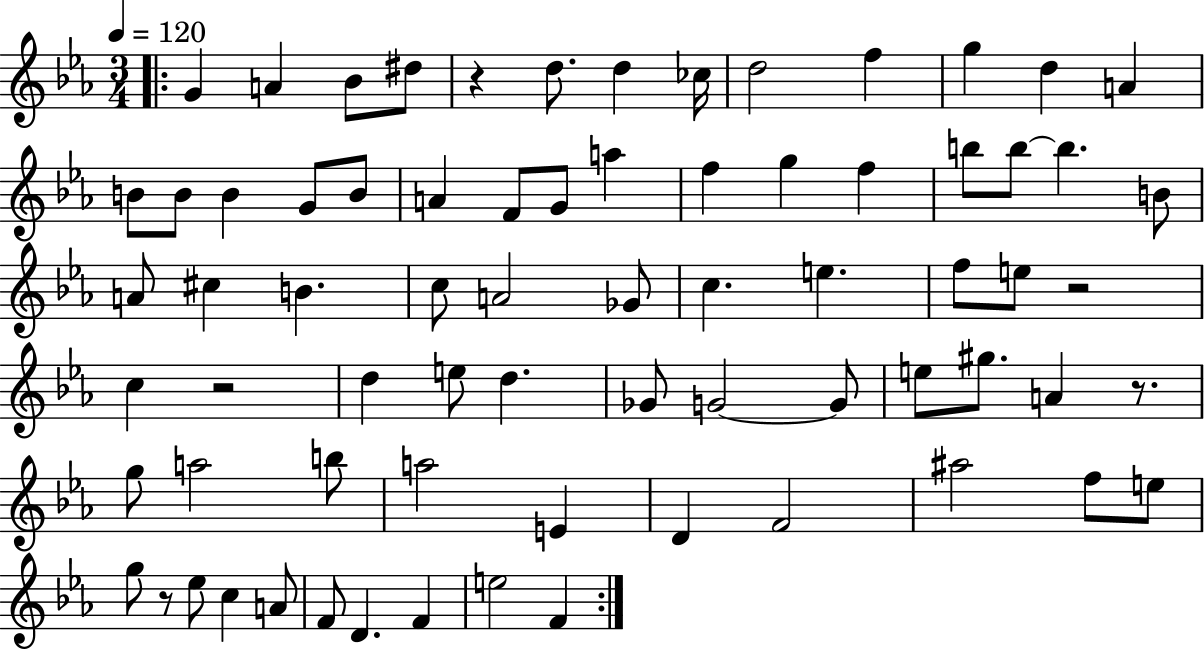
{
  \clef treble
  \numericTimeSignature
  \time 3/4
  \key ees \major
  \tempo 4 = 120
  \repeat volta 2 { \bar ".|:" g'4 a'4 bes'8 dis''8 | r4 d''8. d''4 ces''16 | d''2 f''4 | g''4 d''4 a'4 | \break b'8 b'8 b'4 g'8 b'8 | a'4 f'8 g'8 a''4 | f''4 g''4 f''4 | b''8 b''8~ b''4. b'8 | \break a'8 cis''4 b'4. | c''8 a'2 ges'8 | c''4. e''4. | f''8 e''8 r2 | \break c''4 r2 | d''4 e''8 d''4. | ges'8 g'2~ g'8 | e''8 gis''8. a'4 r8. | \break g''8 a''2 b''8 | a''2 e'4 | d'4 f'2 | ais''2 f''8 e''8 | \break g''8 r8 ees''8 c''4 a'8 | f'8 d'4. f'4 | e''2 f'4 | }
}